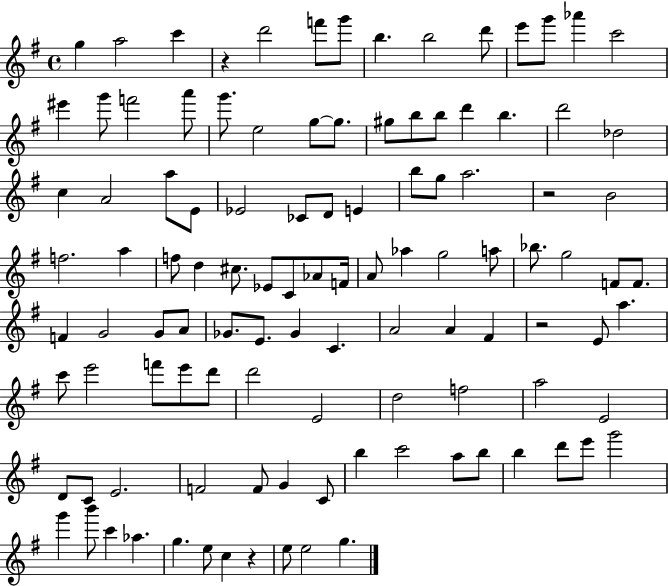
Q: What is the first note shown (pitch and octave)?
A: G5